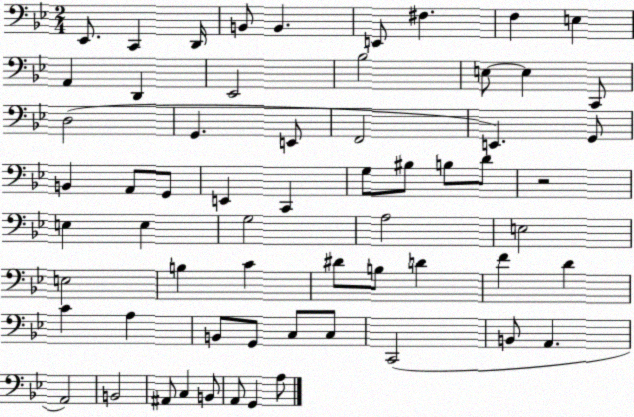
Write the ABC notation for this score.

X:1
T:
M:2/4
L:1/8
K:Bb clef=bass
E,,3/2 C,,2 D,,/2 | =B,, =B,,3 | =E,, ^F,3 | F,2 =E,2 |
A,,2 D,,2 | E,,4 | B,4 | =E,- =E,2 C,, |
(D,4 | G,,3 =E,, | F,,4 | =E,,3) G,, |
=B,,2 A,, G,, | =E,,2 C,,2 | G, ^B, =B, D | z4 |
=E,2 =E,2 | G,4 | A,4 | =E,4 |
=E,4 | =B,2 C2 | ^D =B, =D2 | F2 D2 |
C2 A,2 | =B,, G,, C, C, | (C,,4 | =B,, A,,3 |
A,,4) | =B,,4 | ^A,, C,2 =B,, | A,, G,,2 A, |]